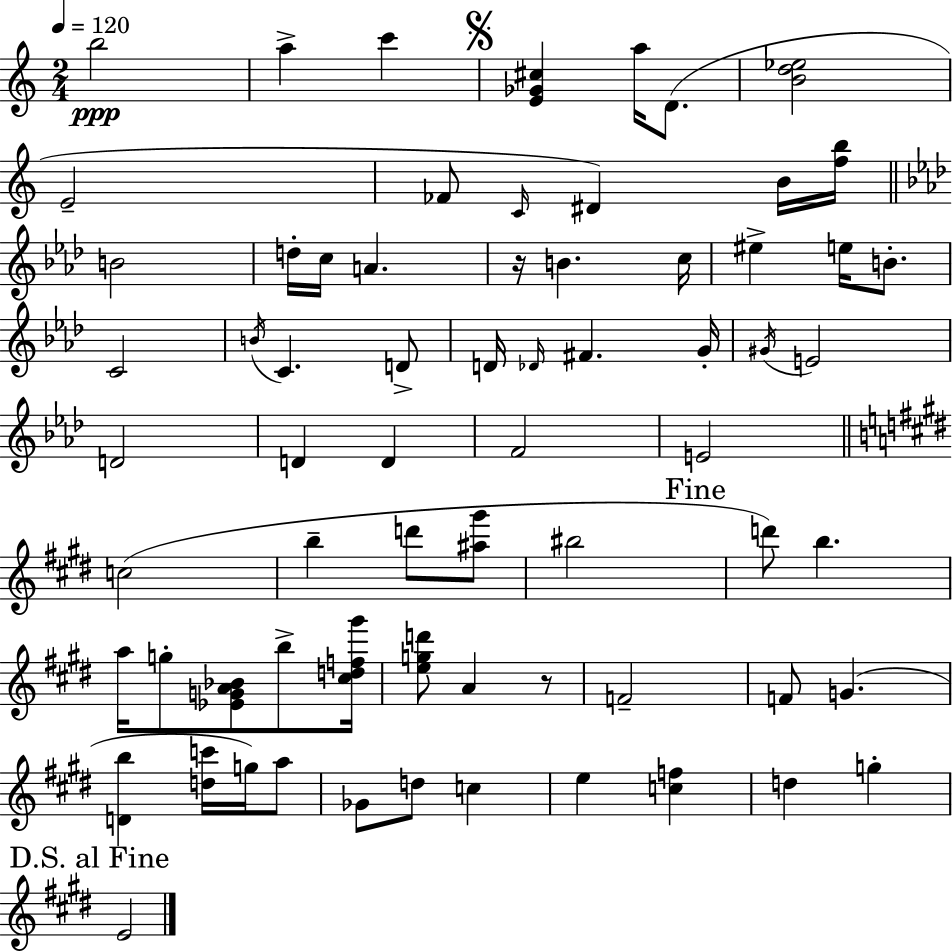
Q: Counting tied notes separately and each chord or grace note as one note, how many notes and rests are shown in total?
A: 68